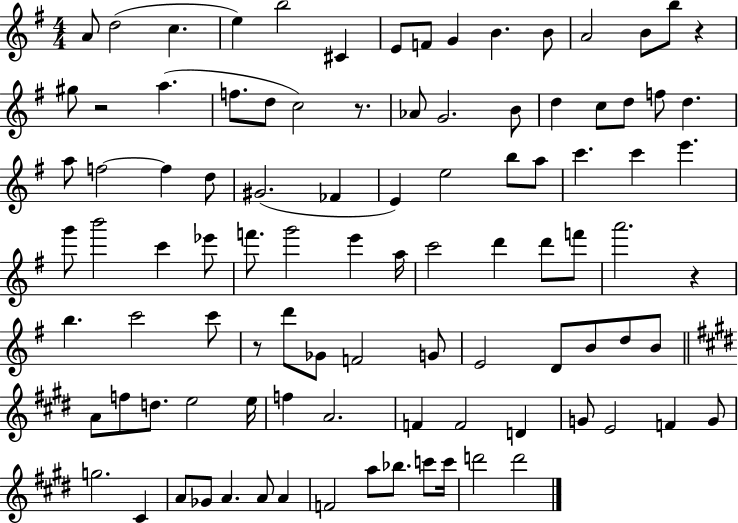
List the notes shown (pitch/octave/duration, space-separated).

A4/e D5/h C5/q. E5/q B5/h C#4/q E4/e F4/e G4/q B4/q. B4/e A4/h B4/e B5/e R/q G#5/e R/h A5/q. F5/e. D5/e C5/h R/e. Ab4/e G4/h. B4/e D5/q C5/e D5/e F5/e D5/q. A5/e F5/h F5/q D5/e G#4/h. Fb4/q E4/q E5/h B5/e A5/e C6/q. C6/q E6/q. G6/e B6/h C6/q Eb6/e F6/e. G6/h E6/q A5/s C6/h D6/q D6/e F6/e A6/h. R/q B5/q. C6/h C6/e R/e D6/e Gb4/e F4/h G4/e E4/h D4/e B4/e D5/e B4/e A4/e F5/e D5/e. E5/h E5/s F5/q A4/h. F4/q F4/h D4/q G4/e E4/h F4/q G4/e G5/h. C#4/q A4/e Gb4/e A4/q. A4/e A4/q F4/h A5/e Bb5/e. C6/e C6/s D6/h D6/h